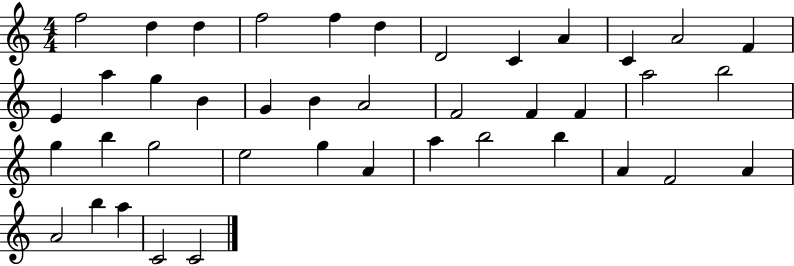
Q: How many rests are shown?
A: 0